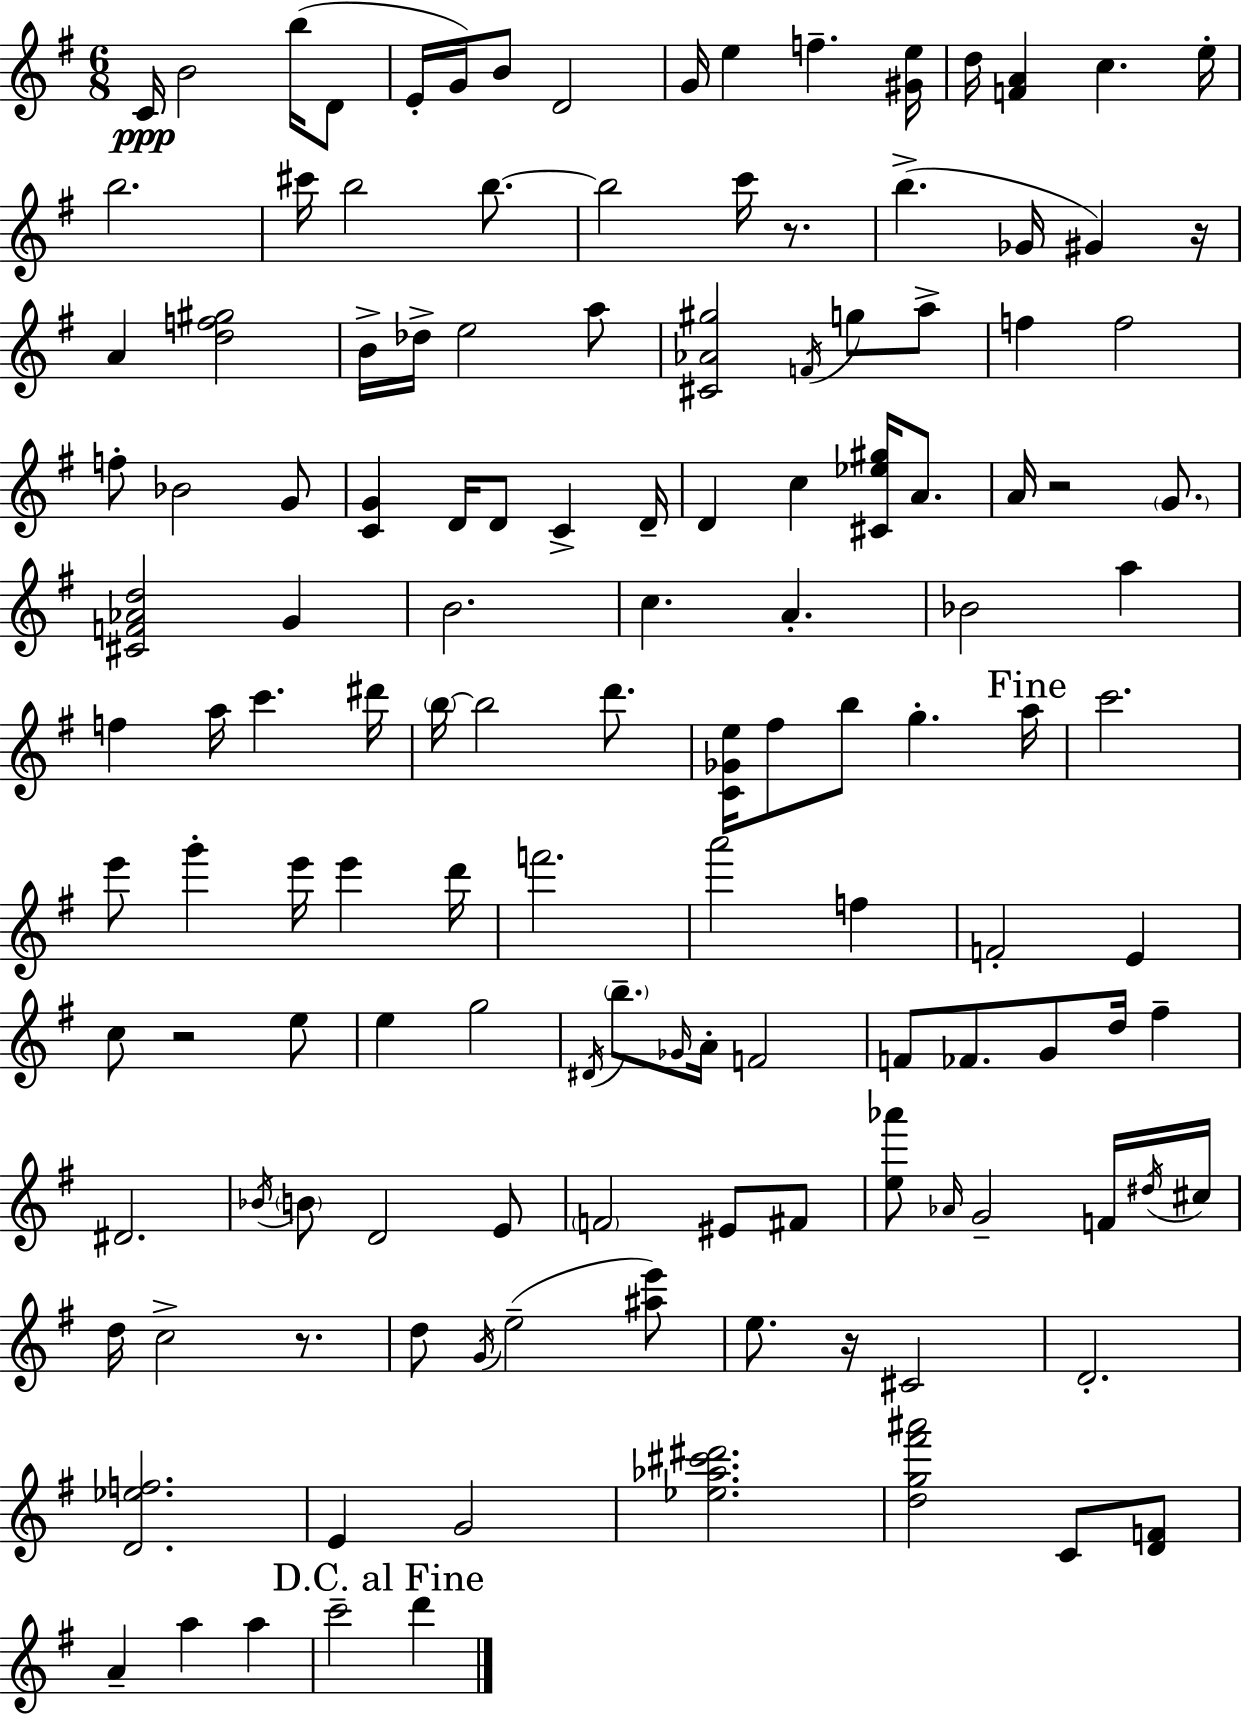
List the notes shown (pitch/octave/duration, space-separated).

C4/s B4/h B5/s D4/e E4/s G4/s B4/e D4/h G4/s E5/q F5/q. [G#4,E5]/s D5/s [F4,A4]/q C5/q. E5/s B5/h. C#6/s B5/h B5/e. B5/h C6/s R/e. B5/q. Gb4/s G#4/q R/s A4/q [D5,F5,G#5]/h B4/s Db5/s E5/h A5/e [C#4,Ab4,G#5]/h {F4/s} G5/e A5/e F5/q F5/h F5/e Bb4/h G4/e [C4,G4]/q D4/s D4/e C4/q D4/s D4/q C5/q [C#4,Eb5,G#5]/s A4/e. A4/s R/h G4/e. [C#4,F4,Ab4,D5]/h G4/q B4/h. C5/q. A4/q. Bb4/h A5/q F5/q A5/s C6/q. D#6/s B5/s B5/h D6/e. [C4,Gb4,E5]/s F#5/e B5/e G5/q. A5/s C6/h. E6/e G6/q E6/s E6/q D6/s F6/h. A6/h F5/q F4/h E4/q C5/e R/h E5/e E5/q G5/h {D#4/s} B5/e. {Gb4/s} A4/s F4/h F4/e Fb4/e. G4/e D5/s F#5/q D#4/h. {Bb4/s} B4/e D4/h E4/e F4/h E#4/e F#4/e [E5,Ab6]/e {Ab4/s} G4/h F4/s {D#5/s} C#5/s D5/s C5/h R/e. D5/e {G4/s} E5/h [A#5,E6]/e E5/e. R/s C#4/h D4/h. [D4,Eb5,F5]/h. E4/q G4/h [Eb5,Ab5,C#6,D#6]/h. [D5,G5,F#6,A#6]/h C4/e [D4,F4]/e A4/q A5/q A5/q C6/h D6/q